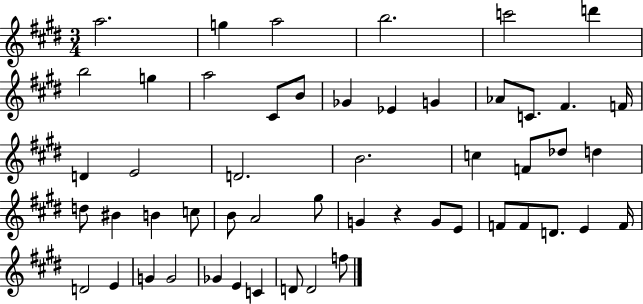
X:1
T:
M:3/4
L:1/8
K:E
a6 | =g2 a4 | b6 | =c'4 =d'2 |
b4 =g2 | a4 C B | _G2 _E2 =G2 | _A =C3/2 F3 =F/2 |
=D2 E4 | =D6 | B6 | =c2 =F _d =d2 |
=d ^B2 =B2 =c | B A4 g | =G2 z2 =G E | =F =F =D3/2 E2 =F/2 |
=D4 E2 | =G2 =G4 | _G2 E2 =C2 | =D =D4 =f |]